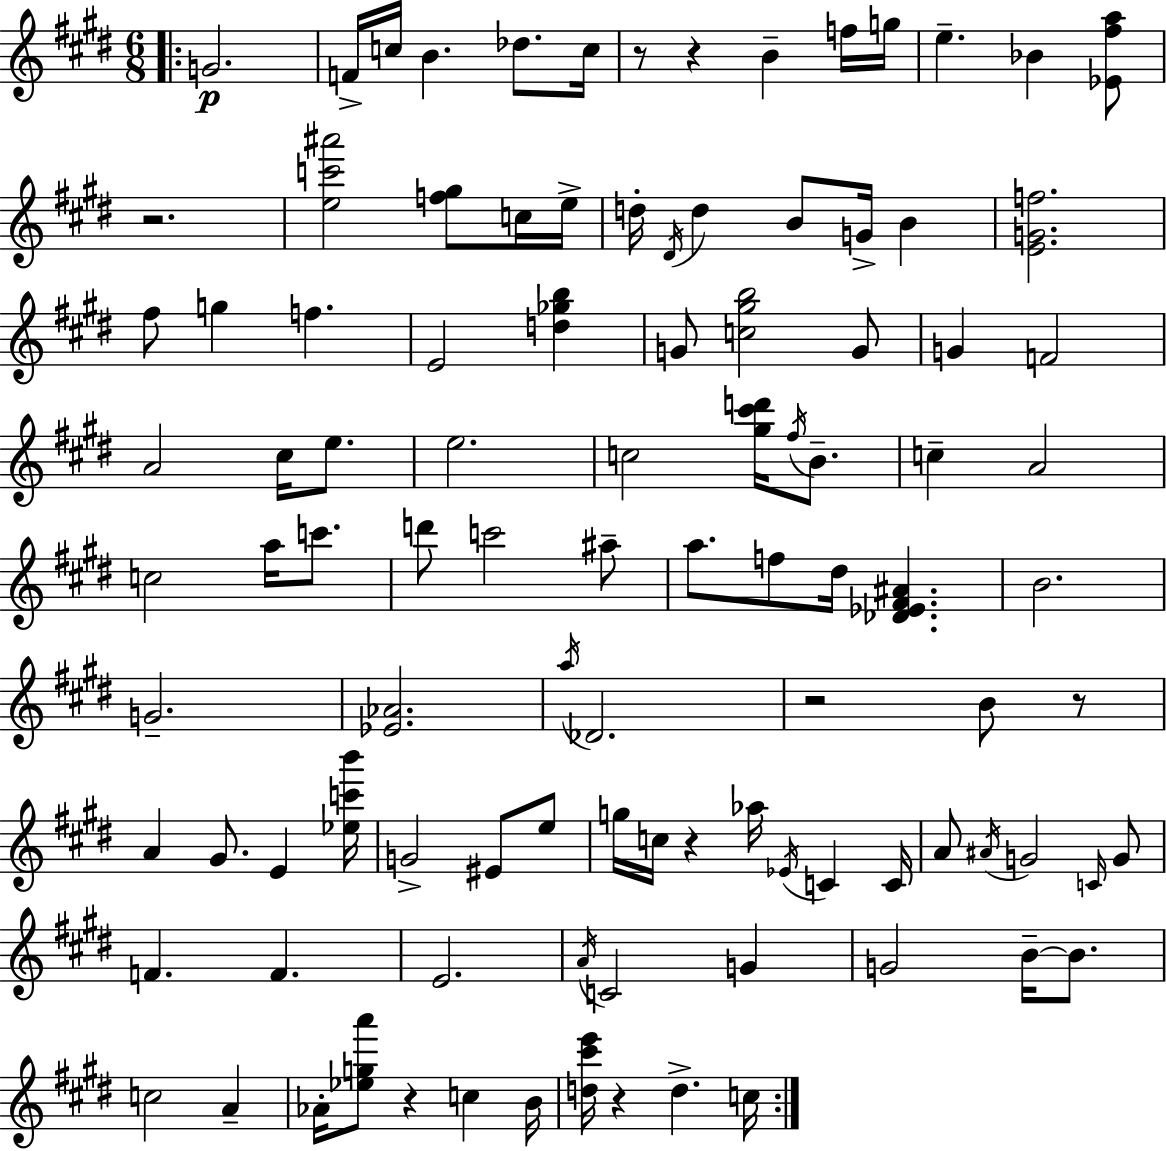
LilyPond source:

{
  \clef treble
  \numericTimeSignature
  \time 6/8
  \key e \major
  \repeat volta 2 { \bar ".|:" g'2.\p | f'16-> c''16 b'4. des''8. c''16 | r8 r4 b'4-- f''16 g''16 | e''4.-- bes'4 <ees' fis'' a''>8 | \break r2. | <e'' c''' ais'''>2 <f'' gis''>8 c''16 e''16-> | d''16-. \acciaccatura { dis'16 } d''4 b'8 g'16-> b'4 | <e' g' f''>2. | \break fis''8 g''4 f''4. | e'2 <d'' ges'' b''>4 | g'8 <c'' gis'' b''>2 g'8 | g'4 f'2 | \break a'2 cis''16 e''8. | e''2. | c''2 <gis'' cis''' d'''>16 \acciaccatura { fis''16 } b'8.-- | c''4-- a'2 | \break c''2 a''16 c'''8. | d'''8 c'''2 ais''8-- | a''8. f''8 dis''16 <des' ees' fis' ais'>4. | b'2. | \break g'2.-- | <ees' aes'>2. | \acciaccatura { a''16 } des'2. | r2 b'8 r8 | \break a'4 gis'8. e'4 <ees'' c''' b'''>16 | g'2-> eis'8 e''8 | g''16 c''16 r4 aes''16 \acciaccatura { ees'16 } c'4 c'16 | a'8 \acciaccatura { ais'16 } g'2 \grace { c'16 } g'8 | \break f'4. f'4. | e'2. | \acciaccatura { a'16 } c'2 g'4 | g'2 b'16--~ b'8. | \break c''2 a'4-- | aes'16-. <ees'' g'' a'''>8 r4 c''4 b'16 | <d'' cis''' e'''>16 r4 d''4.-> c''16 | }
}